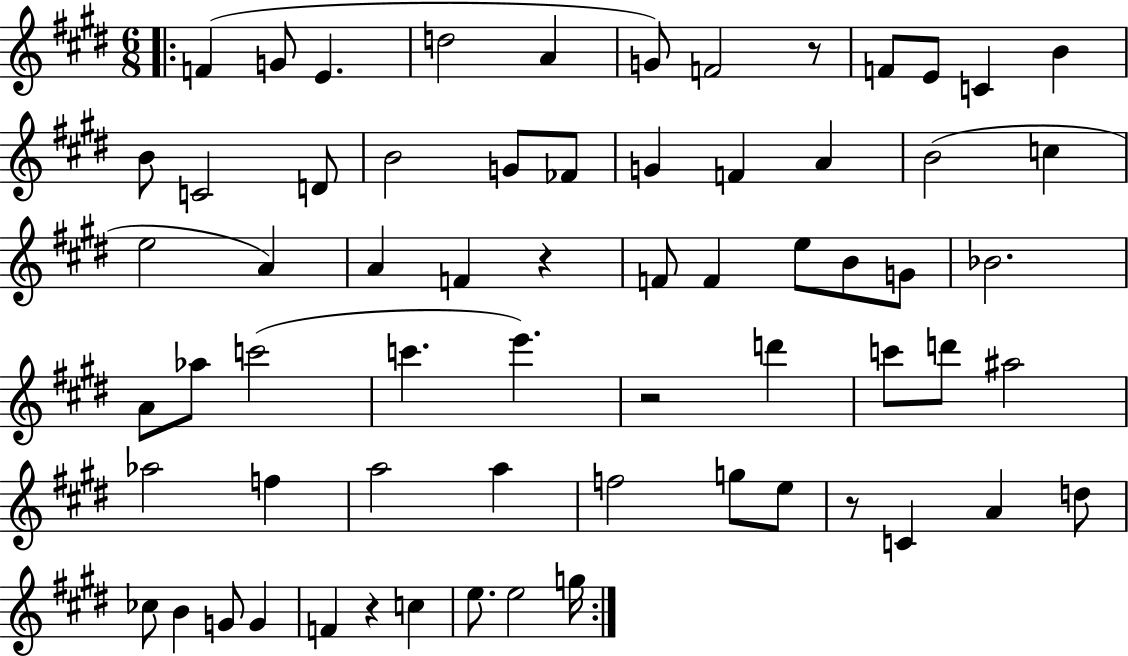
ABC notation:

X:1
T:
M:6/8
L:1/8
K:E
|: (=F2 =G E3 | =d4 A2 | =G) =F4 z | =F E =C2 B2 |
B =C4 =D | B4 =G _F | =G2 =F2 A2 | (B4 =c2 |
e4 A2) | A2 =F2 z2 | =F =F2 e B =G | _B6 |
A _a (=c'4 | =c'3 e'3) | z4 =d'2 | =c' =d' ^a4 |
_a4 =f2 | a4 a2 | =f4 =g e | z =C2 A2 =d |
_c B2 =G =G2 | =F2 z2 =c2 | e3/2 e4 =g/2 :|